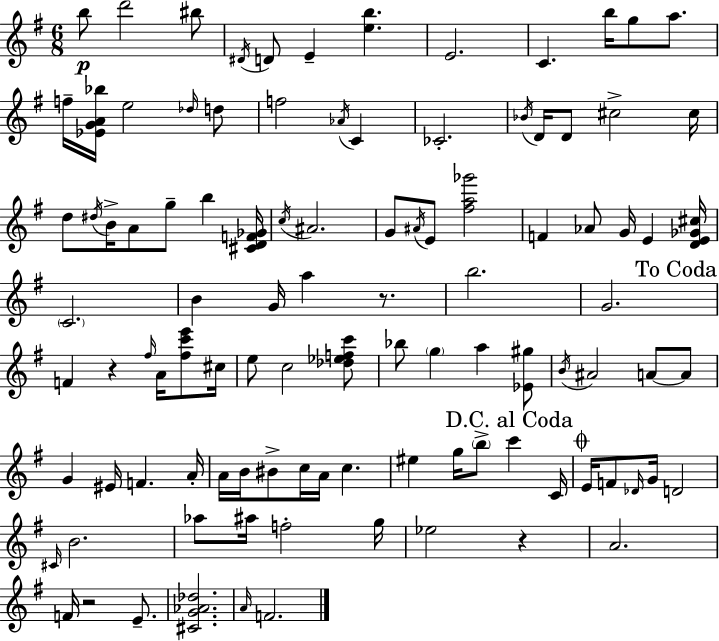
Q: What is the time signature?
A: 6/8